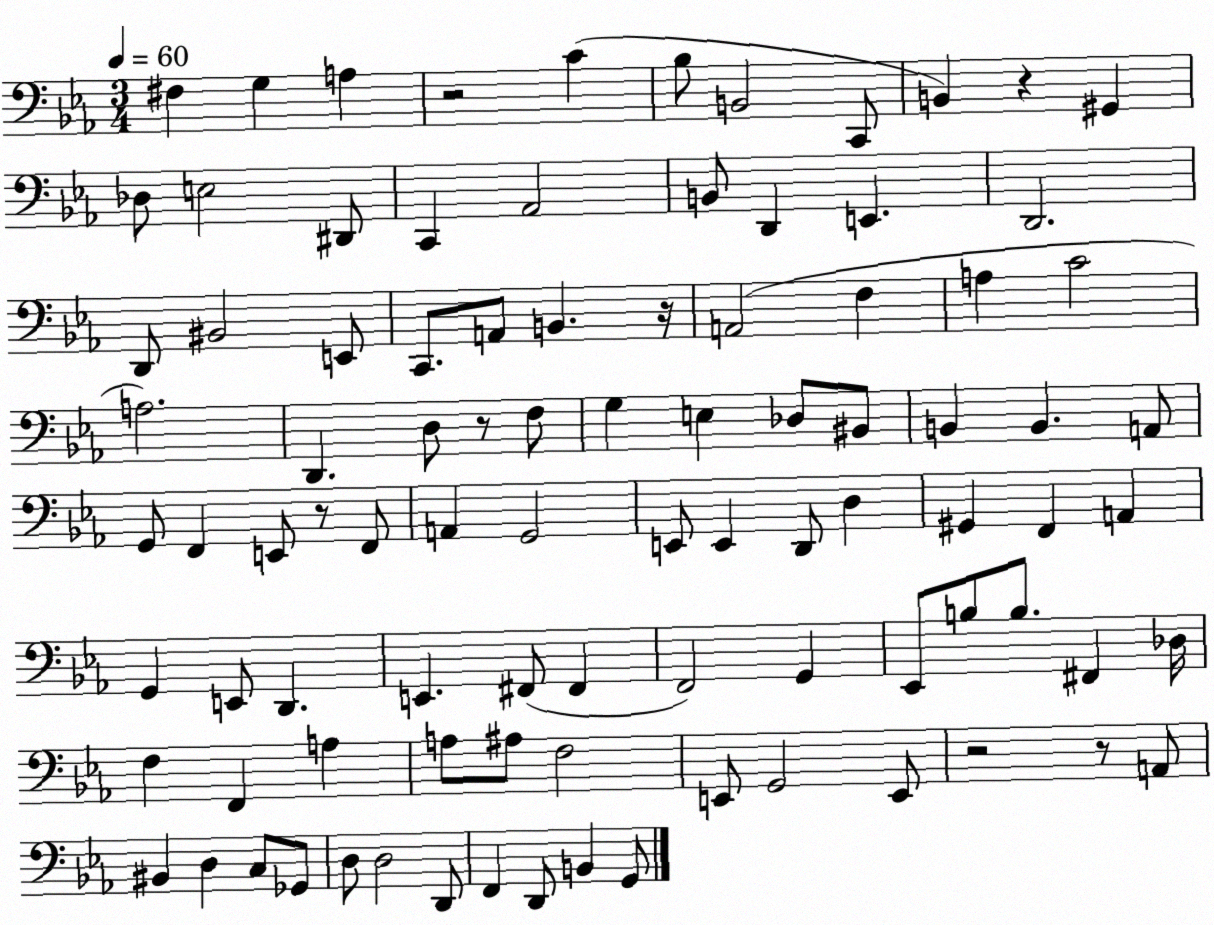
X:1
T:
M:3/4
L:1/8
Q:1/4=60
K:Eb clef=bass
^F,2 G,2 =A,2 | z4 (C2 | B, =B,,4 C,, | =B,,2) z2 ^G,,2 |
_D, =E,4 ^D,, | C,,2 A,,4 | =B,, D,,2 =E,,3 | D,,6 |
D,, ^B,,4 =E,, | C,,3/2 =A,, =B,,3 z/2 | (=A,,4 F,2 | =A,2 C4 |
=A,6) | D,,3 D, z F, | G,2 =E,2 _D, ^B,, | =B,,2 =B,,3 =A,, |
G,, F,,2 =E,, z F,, | =A,,2 G,,4 | =E,, =E,,2 D,, D,2 | ^G,,2 F,,2 =A,,2 |
G,,2 =E,, D,,3 | =E,,3 (^F,, ^F,,2 | F,,4) G,,2 | E,, =B, =B,3/2 ^F,,2 _D,/2 |
F,2 F,,2 =A,2 | =A, ^A, F,4 | =E,, G,,4 =E,, | z4 z =A,, |
^B,,2 D,2 C, _G,, | D, D,4 D,, | F,,2 D,, =B,,2 G,, |]